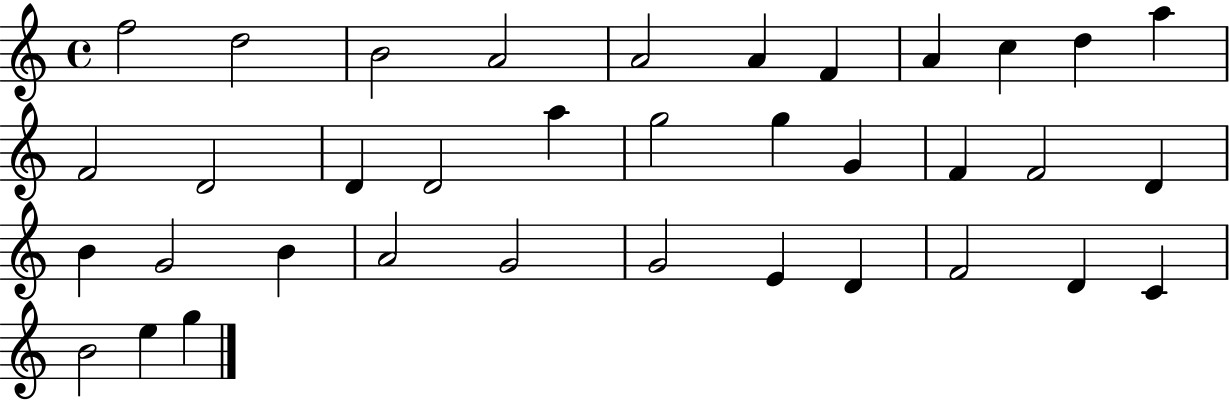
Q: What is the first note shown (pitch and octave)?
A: F5